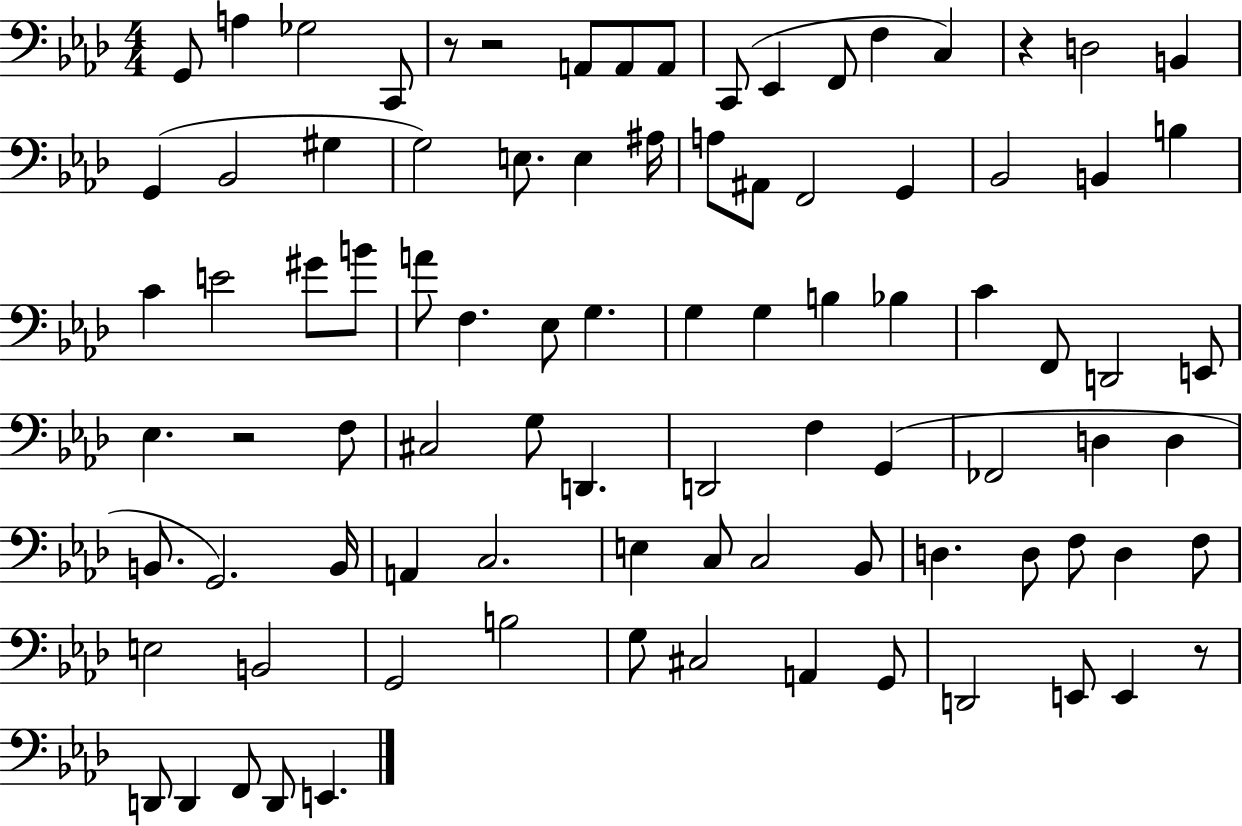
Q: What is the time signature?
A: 4/4